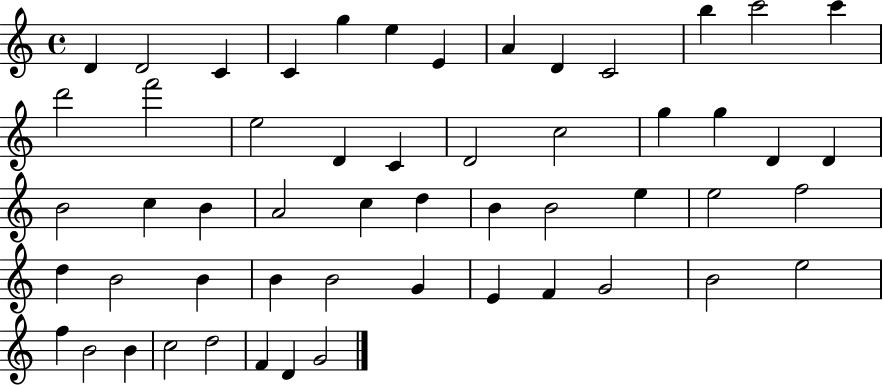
{
  \clef treble
  \time 4/4
  \defaultTimeSignature
  \key c \major
  d'4 d'2 c'4 | c'4 g''4 e''4 e'4 | a'4 d'4 c'2 | b''4 c'''2 c'''4 | \break d'''2 f'''2 | e''2 d'4 c'4 | d'2 c''2 | g''4 g''4 d'4 d'4 | \break b'2 c''4 b'4 | a'2 c''4 d''4 | b'4 b'2 e''4 | e''2 f''2 | \break d''4 b'2 b'4 | b'4 b'2 g'4 | e'4 f'4 g'2 | b'2 e''2 | \break f''4 b'2 b'4 | c''2 d''2 | f'4 d'4 g'2 | \bar "|."
}